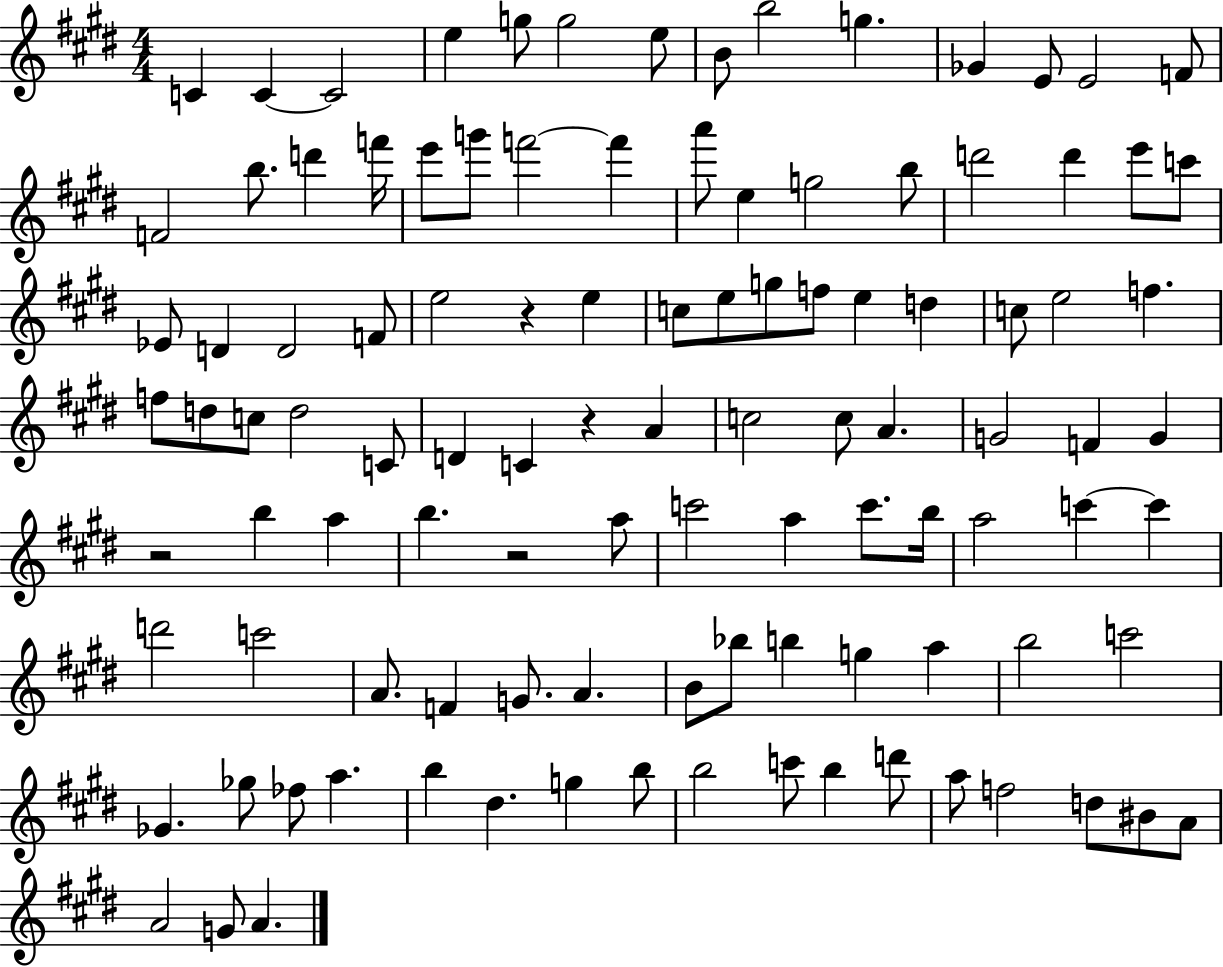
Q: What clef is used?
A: treble